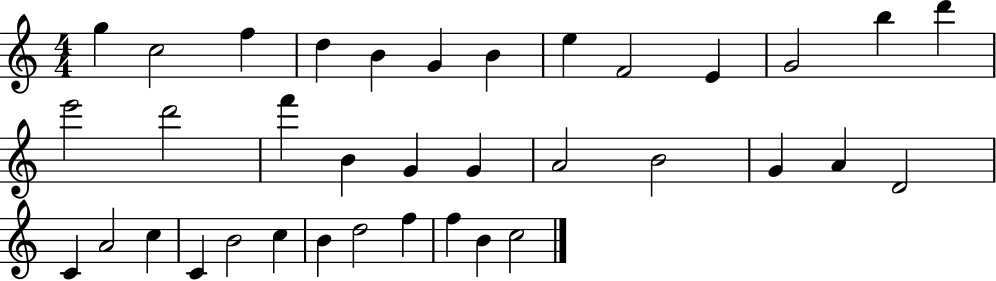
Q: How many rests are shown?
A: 0